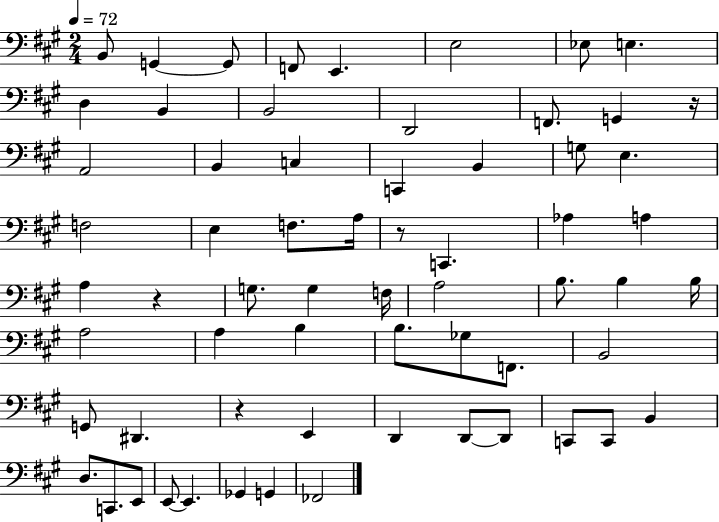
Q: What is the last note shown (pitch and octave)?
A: Fb2